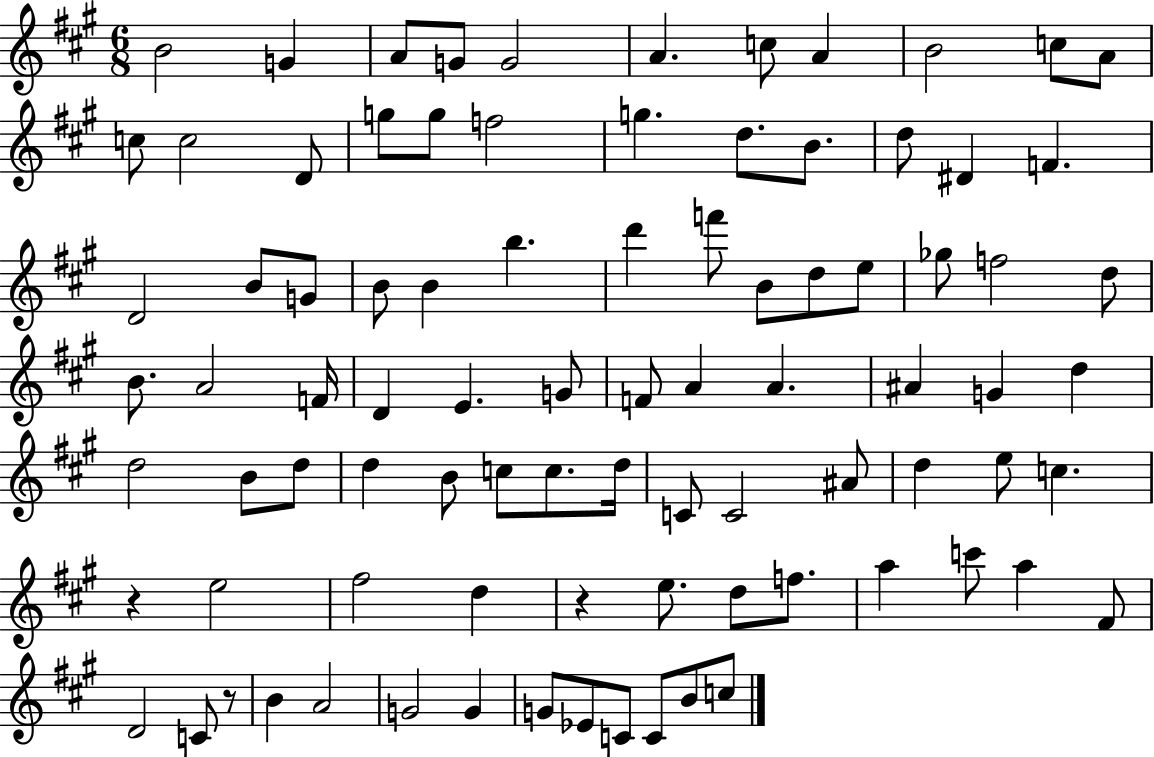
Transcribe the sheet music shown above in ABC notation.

X:1
T:
M:6/8
L:1/8
K:A
B4 =G2 | A =G =G4 | A3 =c A2 | B4 =c A |
=c =c4 D | =g =g =f4 | =g3 d3/2 B3/2 | d ^D2 =F3 |
D4 B =G | B B2 b3 | d'2 =f' B d e | _g =f4 d |
B3/2 A4 =F/2 | D2 E3 =G | =F A2 A3 | ^A2 =G2 d2 |
d4 B d | d2 B =c =c3/2 d/2 | =C =C4 ^A | d2 e =c3 |
z2 e4 | f4 d2 | z2 e3/2 d =f3/2 | a2 =c' a2 F |
D4 =C z | B2 A4 | =G4 =G2 | =G _E =C =C B =c |]